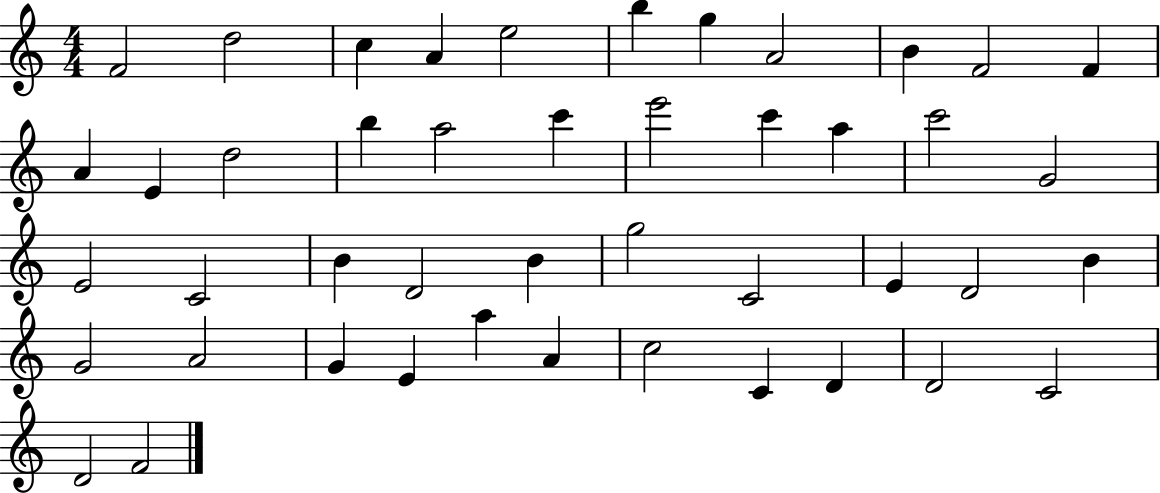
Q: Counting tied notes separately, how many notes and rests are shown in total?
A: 45